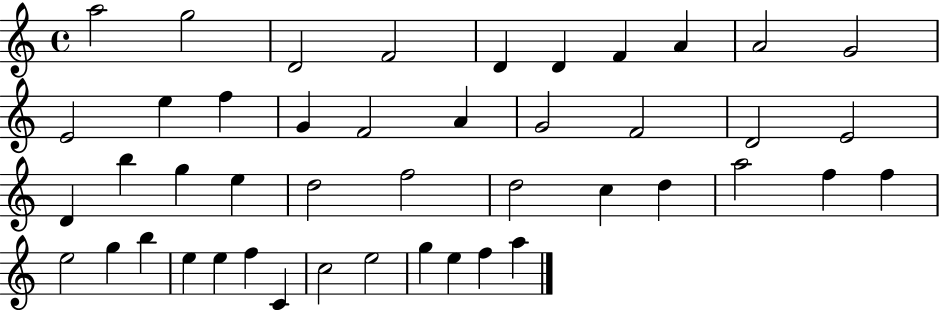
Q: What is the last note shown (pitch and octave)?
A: A5